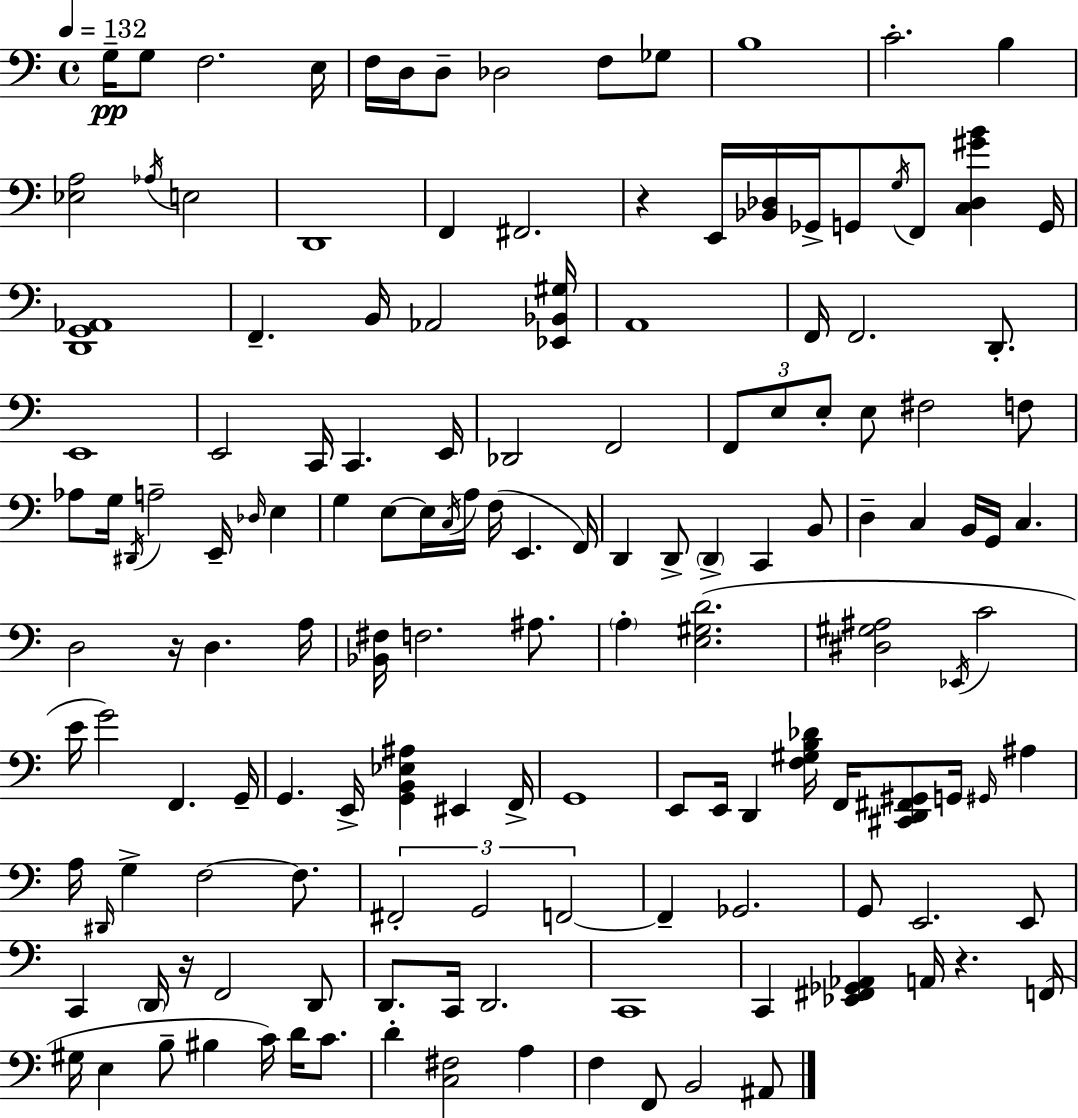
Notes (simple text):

G3/s G3/e F3/h. E3/s F3/s D3/s D3/e Db3/h F3/e Gb3/e B3/w C4/h. B3/q [Eb3,A3]/h {Ab3/s} E3/h D2/w F2/q F#2/h. R/q E2/s [Bb2,Db3]/s Gb2/s G2/e {G3/s} F2/e [C3,Db3,G#4,B4]/q G2/s [D2,G2,Ab2]/w F2/q. B2/s Ab2/h [Eb2,Bb2,G#3]/s A2/w F2/s F2/h. D2/e. E2/w E2/h C2/s C2/q. E2/s Db2/h F2/h 3(F2/e E3/e E3/e) E3/e F#3/h F3/e Ab3/e G3/s {D#2/s} A3/h E2/s {Db3/s} E3/q G3/q E3/e E3/s {C3/s} A3/s F3/s E2/q. F2/s D2/q D2/e D2/q C2/q B2/e D3/q C3/q B2/s G2/s C3/q. D3/h R/s D3/q. A3/s [Bb2,F#3]/s F3/h. A#3/e. A3/q [E3,G#3,D4]/h. [D#3,G#3,A#3]/h {Eb2/s} C4/h E4/s G4/h F2/q. G2/s G2/q. E2/s [G2,B2,Eb3,A#3]/q E#2/q F2/s G2/w E2/e E2/s D2/q [F3,G#3,B3,Db4]/s F2/s [C#2,D2,F#2,G#2]/e G2/s {G#2/s} A#3/q A3/s {D#2/s} G3/q F3/h F3/e. 3(F#2/h G2/h F2/h) F2/q Gb2/h. G2/e E2/h. E2/e C2/q D2/s R/s F2/h D2/e D2/e. C2/s D2/h. C2/w C2/q [Eb2,F#2,Gb2,Ab2]/q A2/s R/q. F2/s G#3/s E3/q B3/e B#3/q C4/s D4/s C4/e. D4/q [C3,F#3]/h A3/q F3/q F2/e B2/h A#2/e